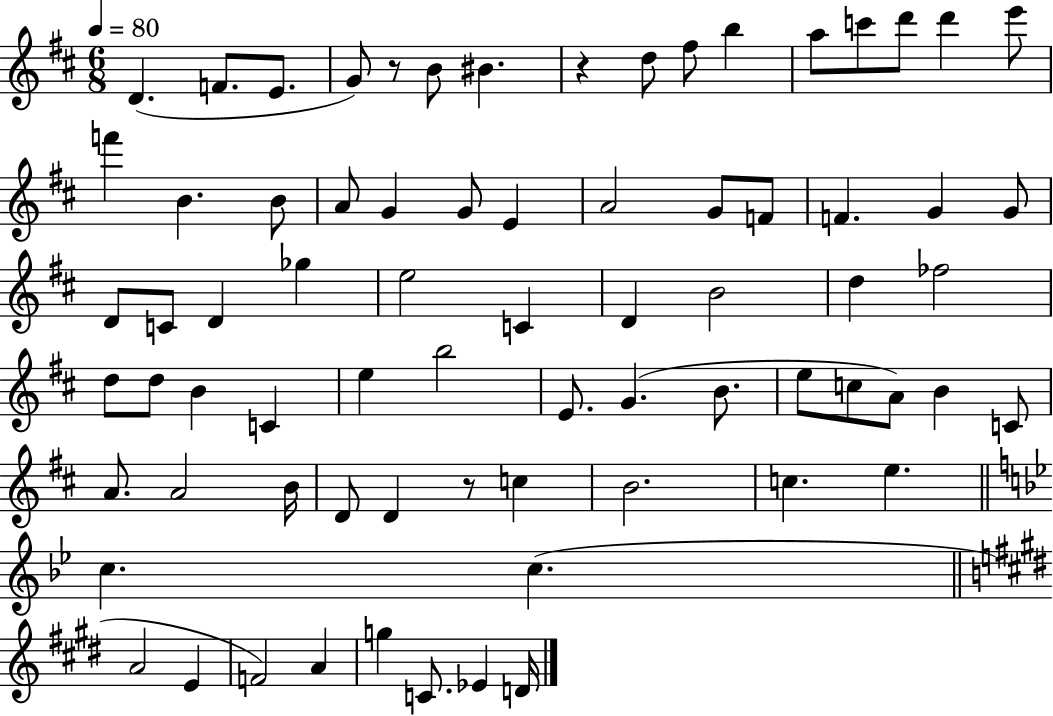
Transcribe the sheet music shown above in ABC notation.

X:1
T:
M:6/8
L:1/8
Q:1/4=80
K:D
(D3 =F3/2 E3/2 | G) z B ^B3 | z2 d f b2 | a =c' d' d'2 e' |
=f'2 B3 B | A G2 G E2 | A4 G =F | =F3 G2 G |
D =C D2 _g2 | e4 =C2 | D2 B4 | d2 _f4 |
d d B2 =C2 | e2 b4 | E3/2 (G3 B3/2 | e =c A) B2 =C |
A3/2 A4 B/2 | D D2 z =c2 | B6 | =c3 e3 ||
K:Bb
c3 (c3 ||
K:E
A4 E2 | =F4) A2 | =g2 =C3/2 _E2 =D/2 |]